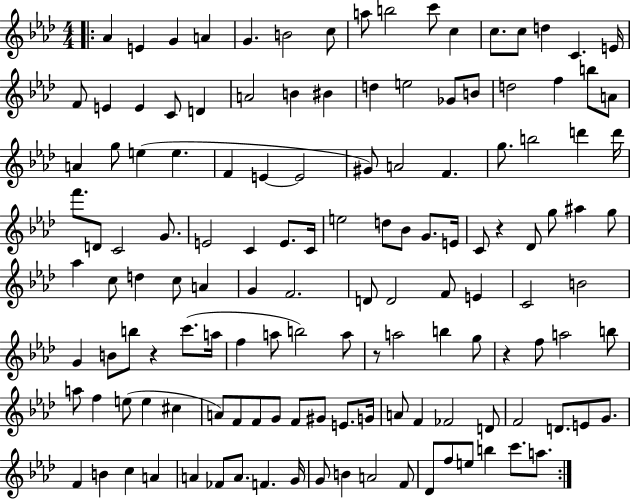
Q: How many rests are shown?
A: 4